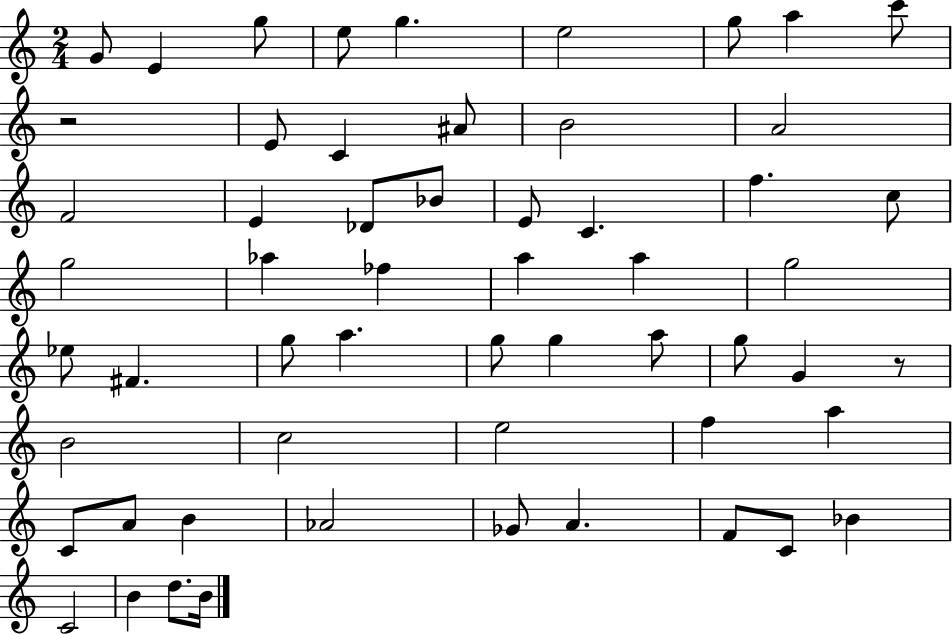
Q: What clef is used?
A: treble